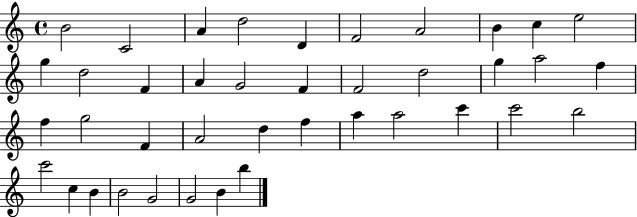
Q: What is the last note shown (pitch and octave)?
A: B5